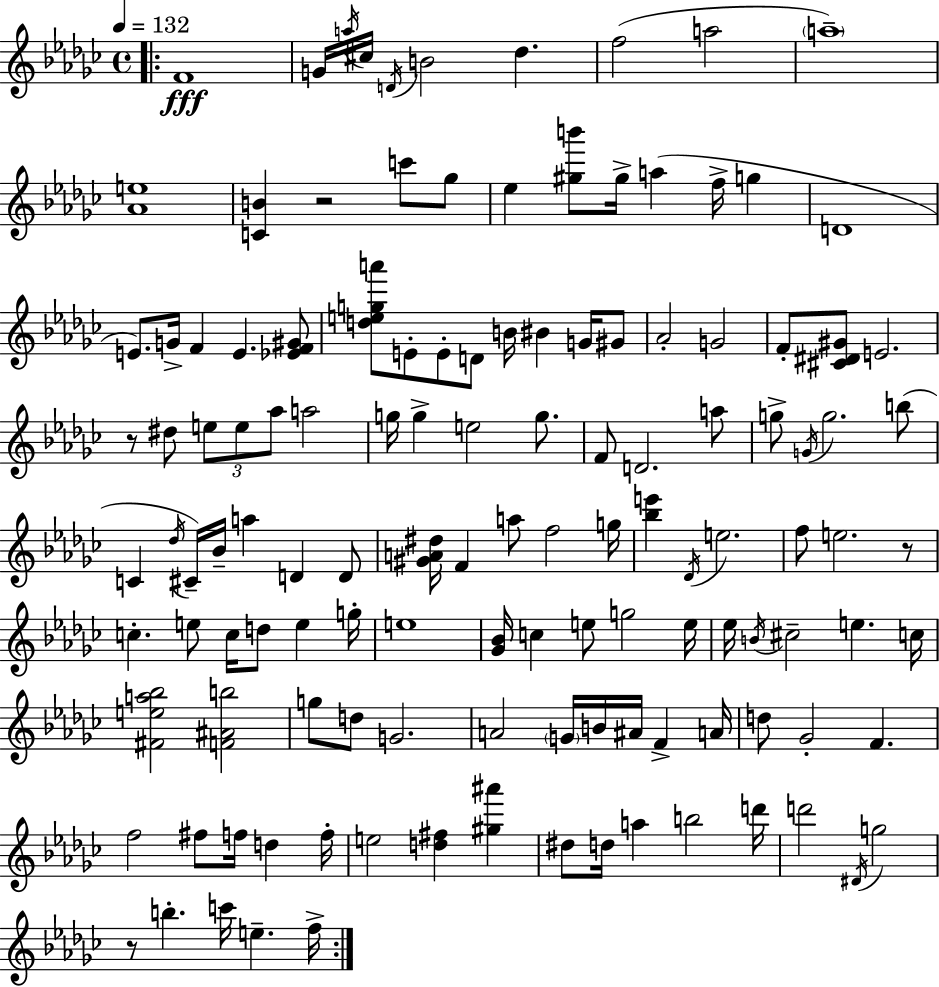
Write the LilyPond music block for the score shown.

{
  \clef treble
  \time 4/4
  \defaultTimeSignature
  \key ees \minor
  \tempo 4 = 132
  \repeat volta 2 { \bar ".|:" f'1\fff | g'16 \acciaccatura { a''16 } cis''16 \acciaccatura { d'16 } b'2 des''4. | f''2( a''2 | \parenthesize a''1--) | \break <aes' e''>1 | <c' b'>4 r2 c'''8 ges''8 | ees''4 <gis'' b'''>8 gis''16-> a''4( f''16-> g''4 | d'1 | \break e'8.) g'16-> f'4 e'4. <ees' f' gis'>8 | <d'' e'' g'' a'''>8 e'8-. e'8-. d'8 b'16 bis'4 g'16 gis'8 | aes'2-. g'2 | f'8-. <cis' dis' gis'>8 e'2. | \break r8 dis''8 \tuplet 3/2 { e''8 e''8 aes''8 } a''2 | g''16 g''4-> e''2 g''8. | f'8 d'2. a''8 | g''8-> \acciaccatura { g'16 } g''2. b''8( | \break c'4 \acciaccatura { des''16 }) cis'16-- bes'16-- a''4 d'4 d'8 | <gis' a' dis''>16 f'4 a''8 f''2 g''16 | <bes'' e'''>4 \acciaccatura { des'16 } e''2. | f''8 e''2. r8 | \break c''4.-. e''8 c''16 d''8 e''4 g''16-. | e''1 | <ges' bes'>16 c''4 e''8 g''2 e''16 | ees''16 \acciaccatura { b'16 } cis''2-- e''4. c''16 | \break <fis' e'' a'' bes''>2 <f' ais' b''>2 | g''8 d''8 g'2. | a'2 \parenthesize g'16 b'16 ais'16 f'4-> a'16 | d''8 ges'2-. f'4. | \break f''2 fis''8 f''16 d''4 f''16-. | e''2 <d'' fis''>4 <gis'' ais'''>4 | dis''8 d''16 a''4 b''2 d'''16 | d'''2 \acciaccatura { dis'16 } g''2 | \break r8 b''4.-. c'''16 e''4.-- f''16-> | }
}